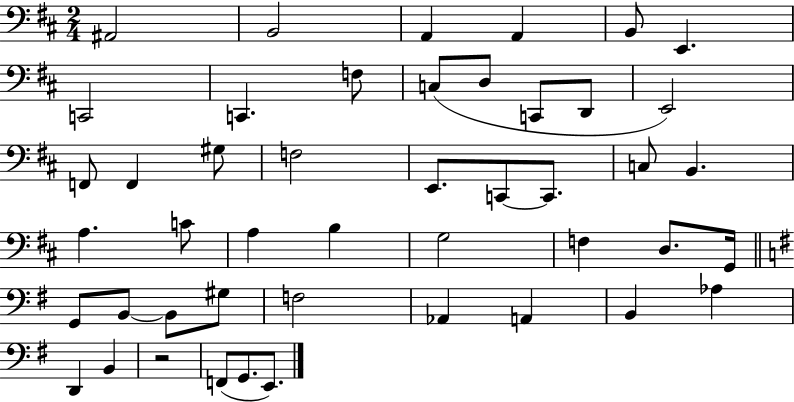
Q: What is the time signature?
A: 2/4